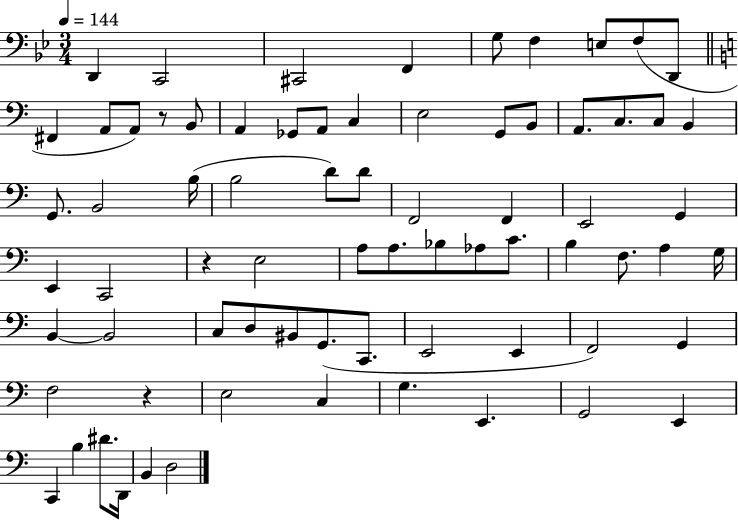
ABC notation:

X:1
T:
M:3/4
L:1/8
Q:1/4=144
K:Bb clef=bass
D,,2 C,,4 | ^C,,4 F,,2 | G, F,2 =E, (F, D,, ||
K:C clef=bass
^F,,2 A,, A,,) z B,, | A,,2 _G,, A,, C,2 | E,4 G,, B,, | A,,3/2 C,3/2 C, B,,2 |
G,,3/2 B,,4 (B,/2 | B,4 D) D | F,,4 F,,2 | E,,4 G,,2 |
E,,2 C,,4 | z2 E,4 | A, A,3/2 _B, _A, C3/2 | B,2 F,3/2 A,2 G,/2 |
B,,2- B,,4 | C, D, ^B,, (G,,3/2 C,,3/2 | E,,4 E,,2 | F,,4) G,,2 |
F,4 z2 | E,4 C,2 | G,3 E,,3 | G,,4 E,,2 |
C,,2 B,2 ^D3/2 =D,,/2 | B,,2 D,4 |]